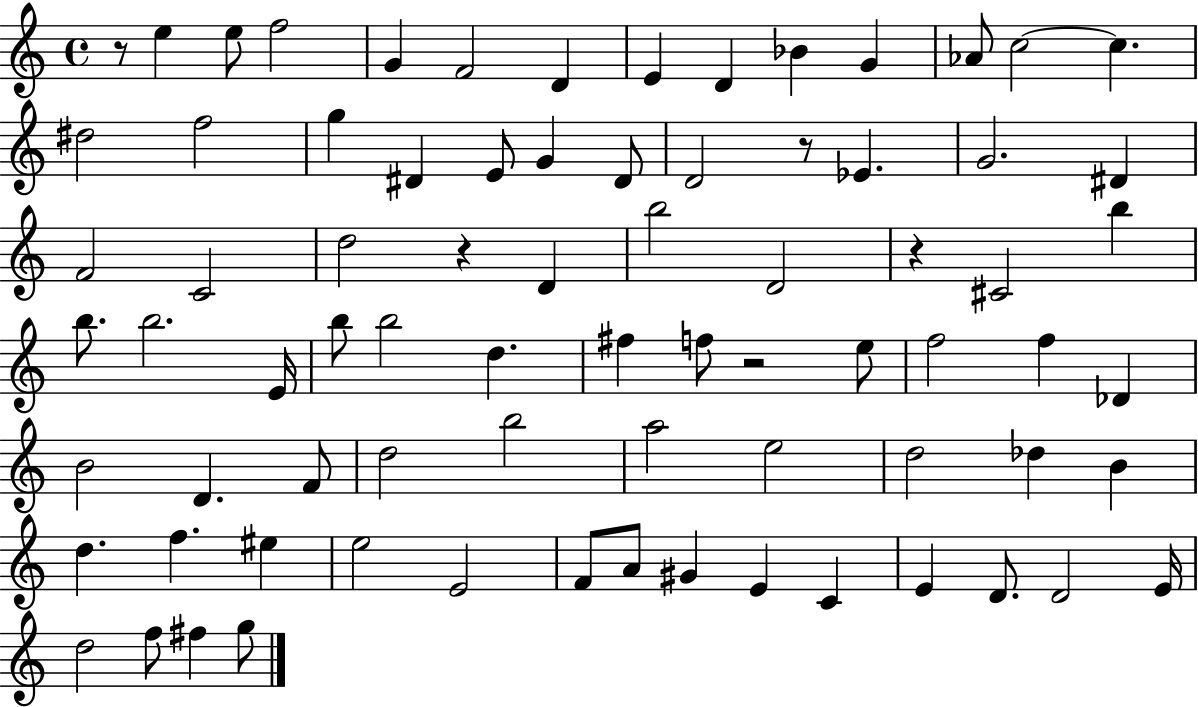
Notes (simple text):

R/e E5/q E5/e F5/h G4/q F4/h D4/q E4/q D4/q Bb4/q G4/q Ab4/e C5/h C5/q. D#5/h F5/h G5/q D#4/q E4/e G4/q D#4/e D4/h R/e Eb4/q. G4/h. D#4/q F4/h C4/h D5/h R/q D4/q B5/h D4/h R/q C#4/h B5/q B5/e. B5/h. E4/s B5/e B5/h D5/q. F#5/q F5/e R/h E5/e F5/h F5/q Db4/q B4/h D4/q. F4/e D5/h B5/h A5/h E5/h D5/h Db5/q B4/q D5/q. F5/q. E#5/q E5/h E4/h F4/e A4/e G#4/q E4/q C4/q E4/q D4/e. D4/h E4/s D5/h F5/e F#5/q G5/e